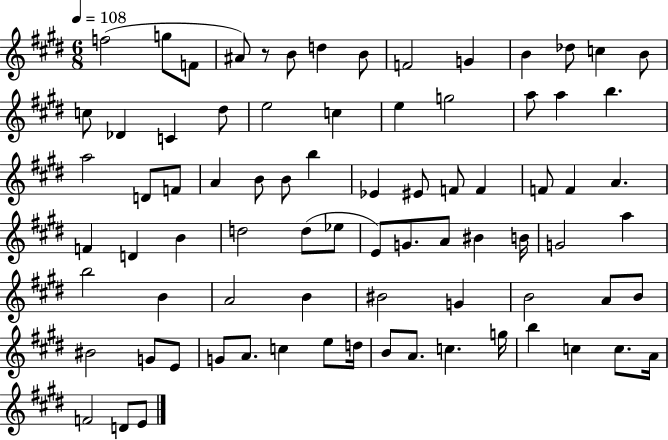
F5/h G5/e F4/e A#4/e R/e B4/e D5/q B4/e F4/h G4/q B4/q Db5/e C5/q B4/e C5/e Db4/q C4/q D#5/e E5/h C5/q E5/q G5/h A5/e A5/q B5/q. A5/h D4/e F4/e A4/q B4/e B4/e B5/q Eb4/q E#4/e F4/e F4/q F4/e F4/q A4/q. F4/q D4/q B4/q D5/h D5/e Eb5/e E4/e G4/e. A4/e B#4/q B4/s G4/h A5/q B5/h B4/q A4/h B4/q B#4/h G4/q B4/h A4/e B4/e B#4/h G4/e E4/e G4/e A4/e. C5/q E5/e D5/s B4/e A4/e. C5/q. G5/s B5/q C5/q C5/e. A4/s F4/h D4/e E4/e